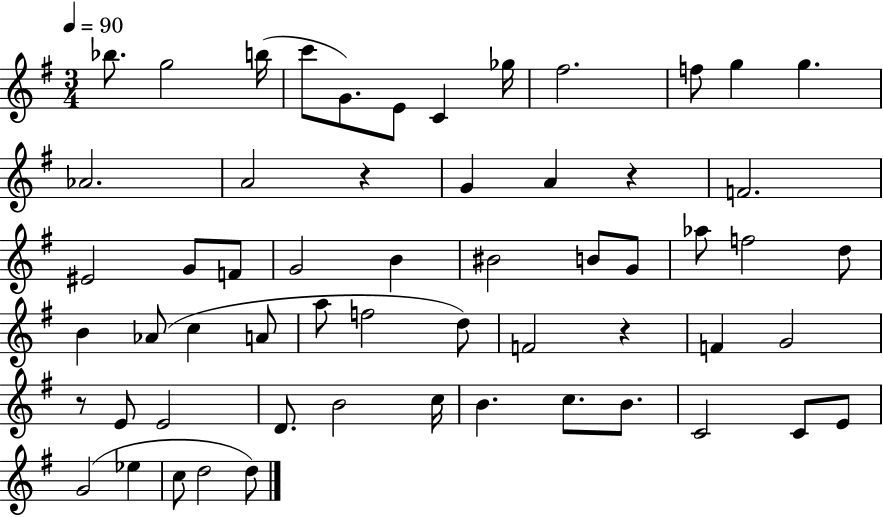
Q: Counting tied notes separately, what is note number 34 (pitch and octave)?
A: F5